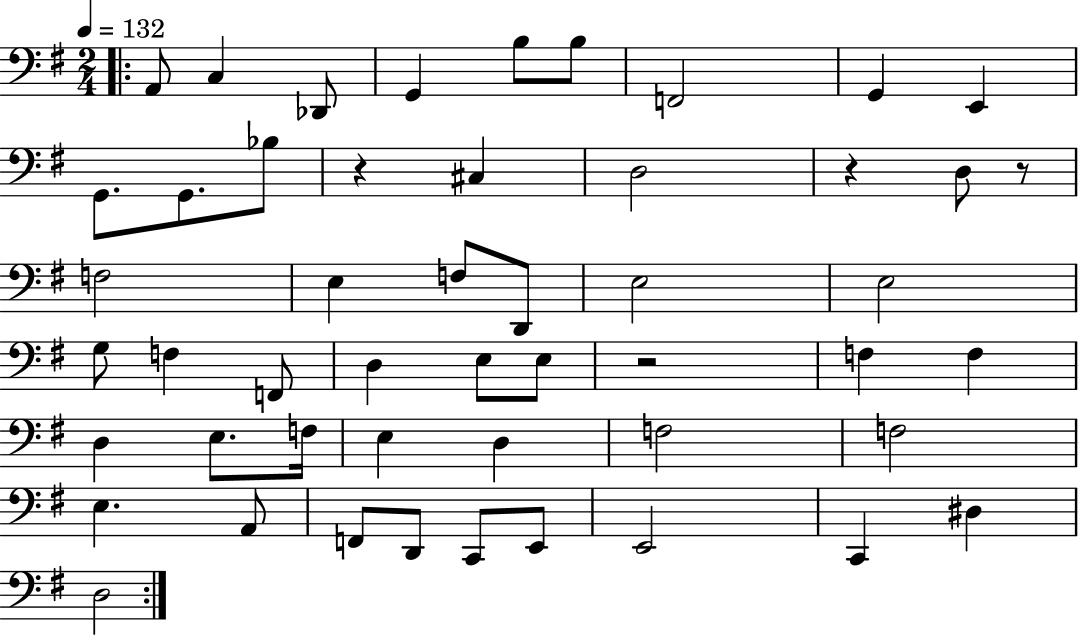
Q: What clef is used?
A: bass